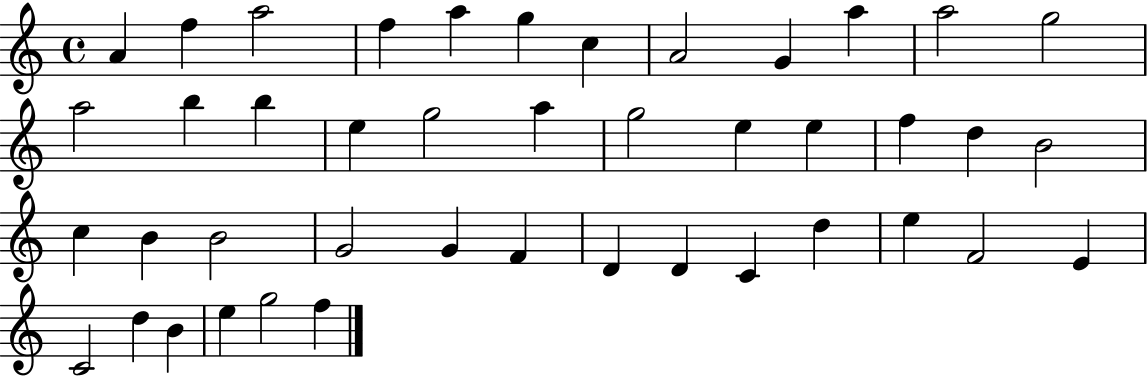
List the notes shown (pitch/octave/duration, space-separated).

A4/q F5/q A5/h F5/q A5/q G5/q C5/q A4/h G4/q A5/q A5/h G5/h A5/h B5/q B5/q E5/q G5/h A5/q G5/h E5/q E5/q F5/q D5/q B4/h C5/q B4/q B4/h G4/h G4/q F4/q D4/q D4/q C4/q D5/q E5/q F4/h E4/q C4/h D5/q B4/q E5/q G5/h F5/q